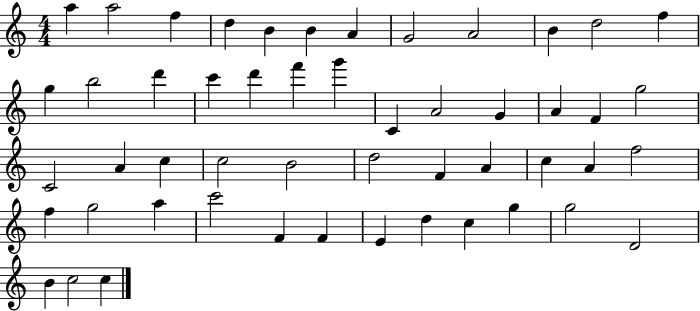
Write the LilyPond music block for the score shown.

{
  \clef treble
  \numericTimeSignature
  \time 4/4
  \key c \major
  a''4 a''2 f''4 | d''4 b'4 b'4 a'4 | g'2 a'2 | b'4 d''2 f''4 | \break g''4 b''2 d'''4 | c'''4 d'''4 f'''4 g'''4 | c'4 a'2 g'4 | a'4 f'4 g''2 | \break c'2 a'4 c''4 | c''2 b'2 | d''2 f'4 a'4 | c''4 a'4 f''2 | \break f''4 g''2 a''4 | c'''2 f'4 f'4 | e'4 d''4 c''4 g''4 | g''2 d'2 | \break b'4 c''2 c''4 | \bar "|."
}